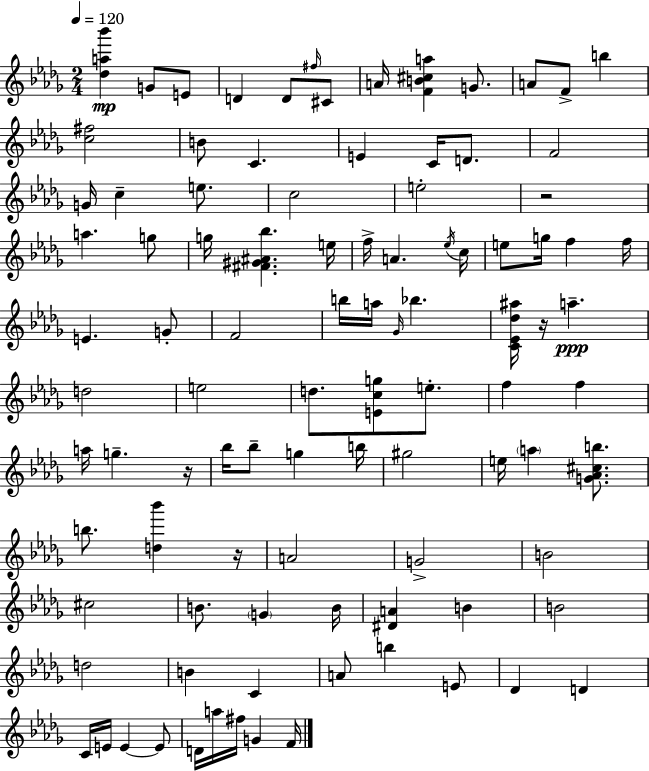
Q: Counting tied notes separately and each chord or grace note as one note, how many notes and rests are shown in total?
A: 97